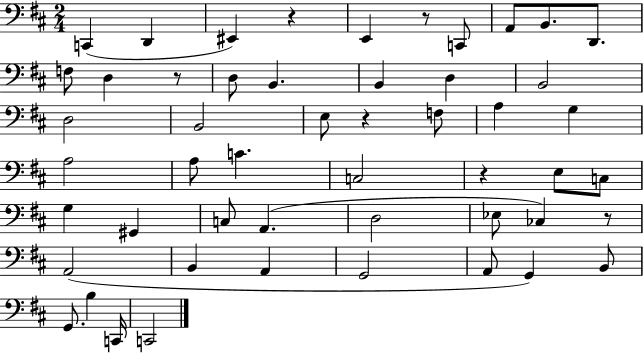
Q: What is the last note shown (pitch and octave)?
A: C2